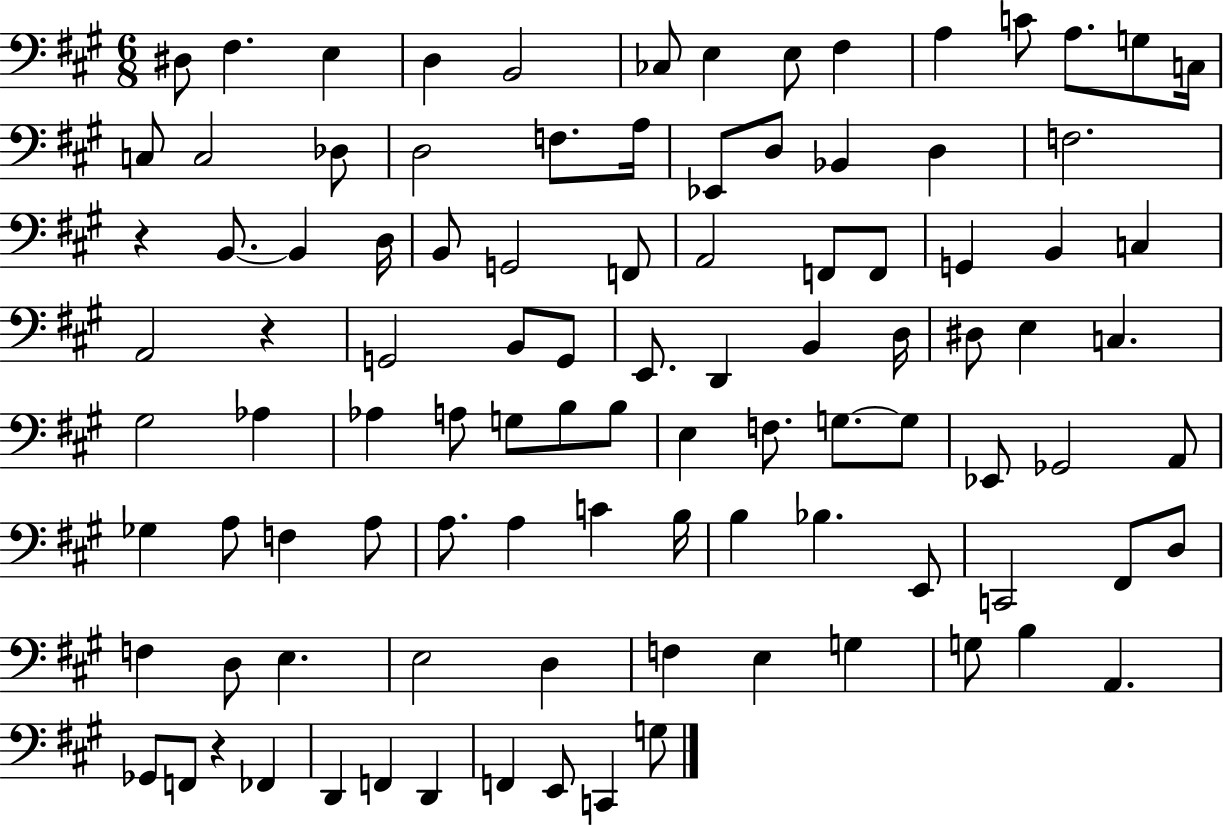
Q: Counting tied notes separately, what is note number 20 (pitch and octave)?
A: A3